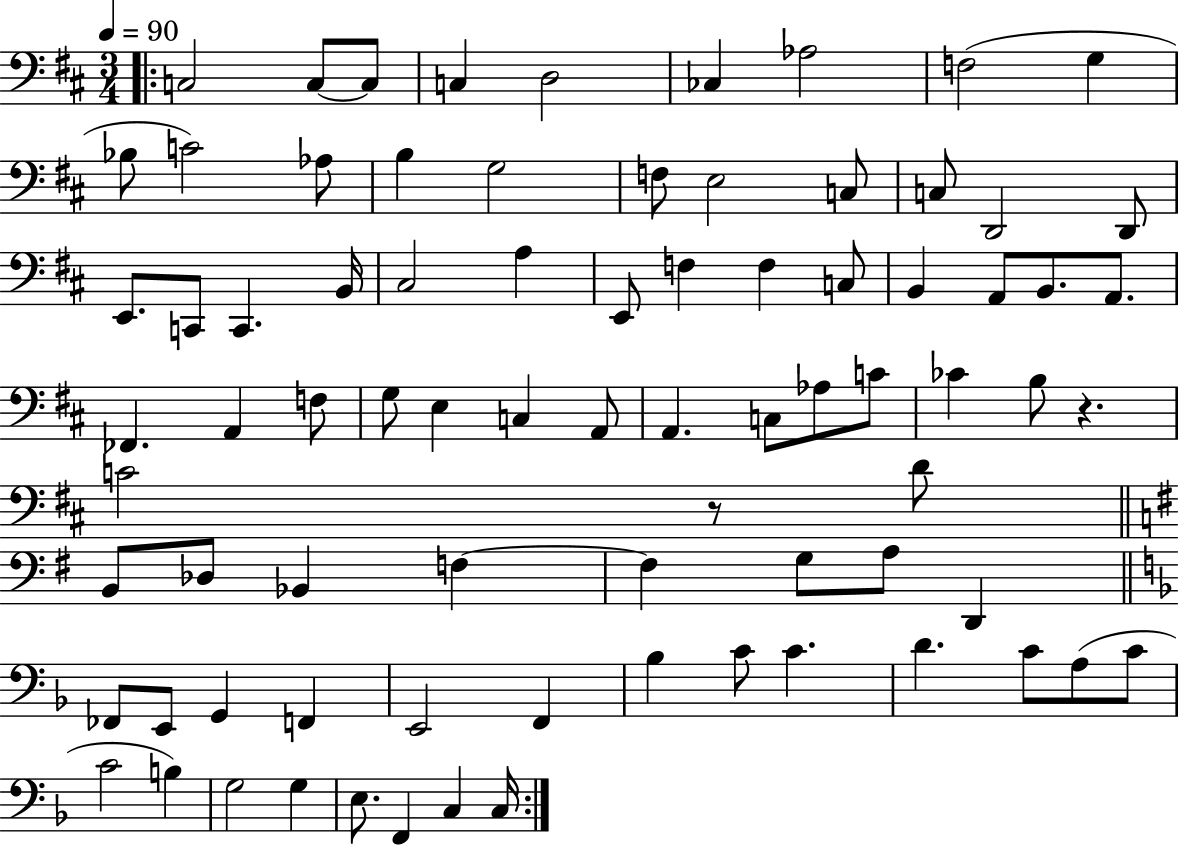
{
  \clef bass
  \numericTimeSignature
  \time 3/4
  \key d \major
  \tempo 4 = 90
  \repeat volta 2 { \bar ".|:" c2 c8~ c8 | c4 d2 | ces4 aes2 | f2( g4 | \break bes8 c'2) aes8 | b4 g2 | f8 e2 c8 | c8 d,2 d,8 | \break e,8. c,8 c,4. b,16 | cis2 a4 | e,8 f4 f4 c8 | b,4 a,8 b,8. a,8. | \break fes,4. a,4 f8 | g8 e4 c4 a,8 | a,4. c8 aes8 c'8 | ces'4 b8 r4. | \break c'2 r8 d'8 | \bar "||" \break \key g \major b,8 des8 bes,4 f4~ | f4 g8 a8 d,4 | \bar "||" \break \key f \major fes,8 e,8 g,4 f,4 | e,2 f,4 | bes4 c'8 c'4. | d'4. c'8 a8( c'8 | \break c'2 b4) | g2 g4 | e8. f,4 c4 c16 | }
}